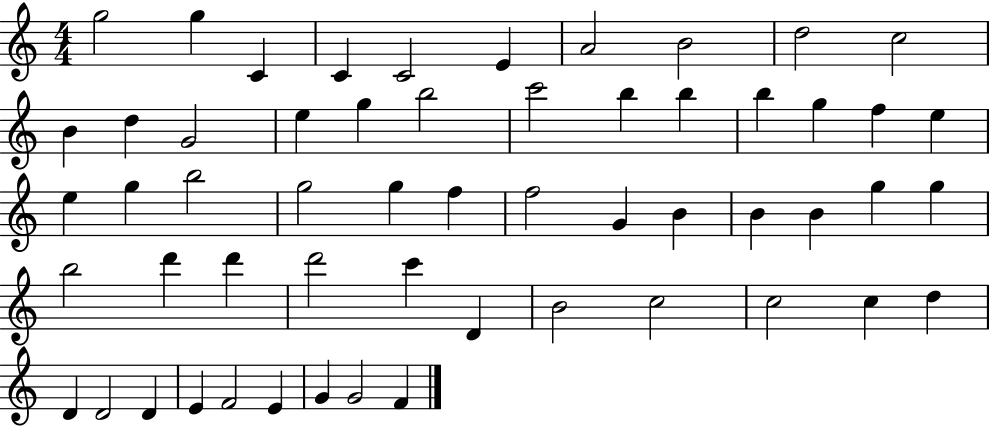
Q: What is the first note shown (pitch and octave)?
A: G5